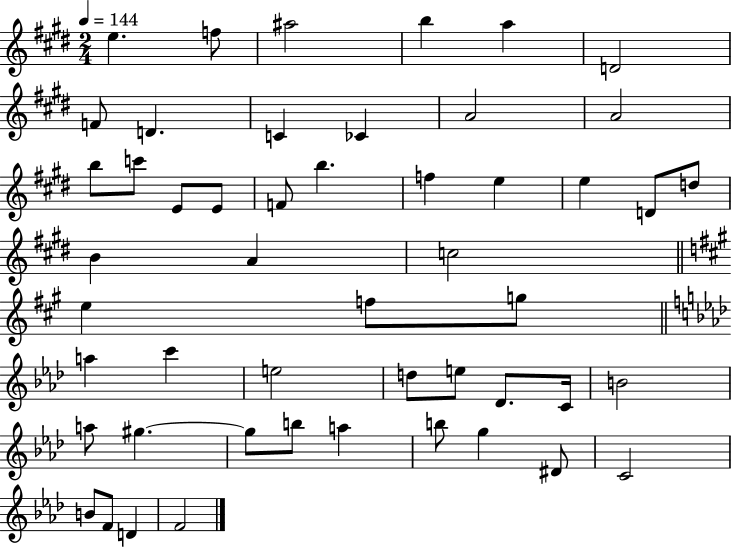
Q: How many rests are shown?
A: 0